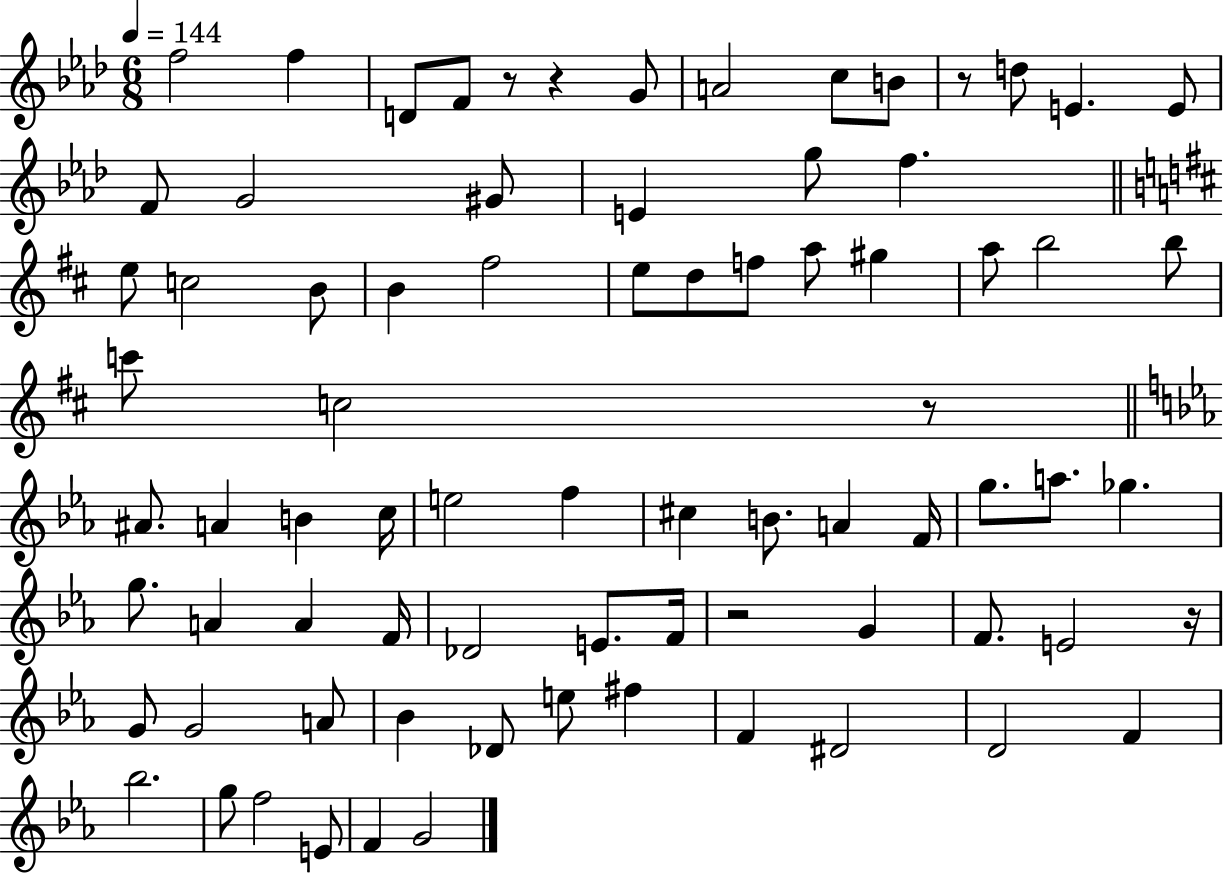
F5/h F5/q D4/e F4/e R/e R/q G4/e A4/h C5/e B4/e R/e D5/e E4/q. E4/e F4/e G4/h G#4/e E4/q G5/e F5/q. E5/e C5/h B4/e B4/q F#5/h E5/e D5/e F5/e A5/e G#5/q A5/e B5/h B5/e C6/e C5/h R/e A#4/e. A4/q B4/q C5/s E5/h F5/q C#5/q B4/e. A4/q F4/s G5/e. A5/e. Gb5/q. G5/e. A4/q A4/q F4/s Db4/h E4/e. F4/s R/h G4/q F4/e. E4/h R/s G4/e G4/h A4/e Bb4/q Db4/e E5/e F#5/q F4/q D#4/h D4/h F4/q Bb5/h. G5/e F5/h E4/e F4/q G4/h